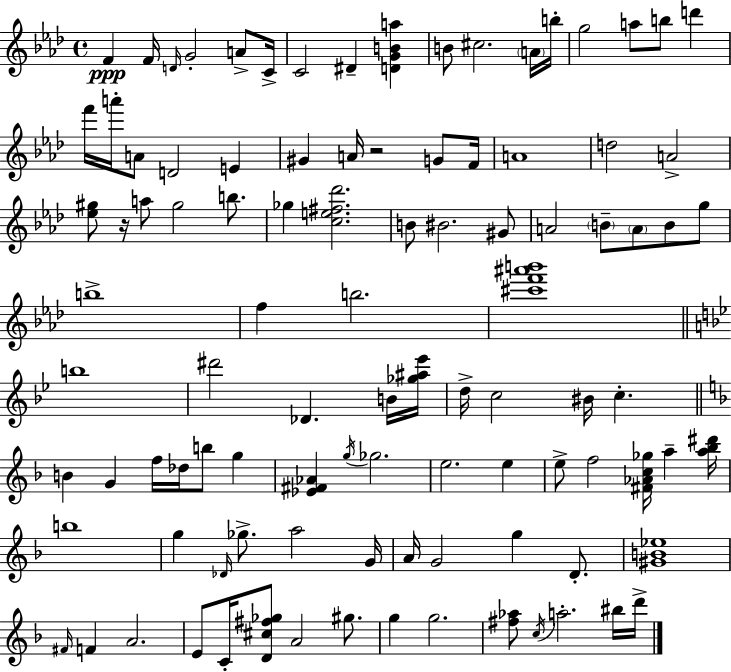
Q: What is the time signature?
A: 4/4